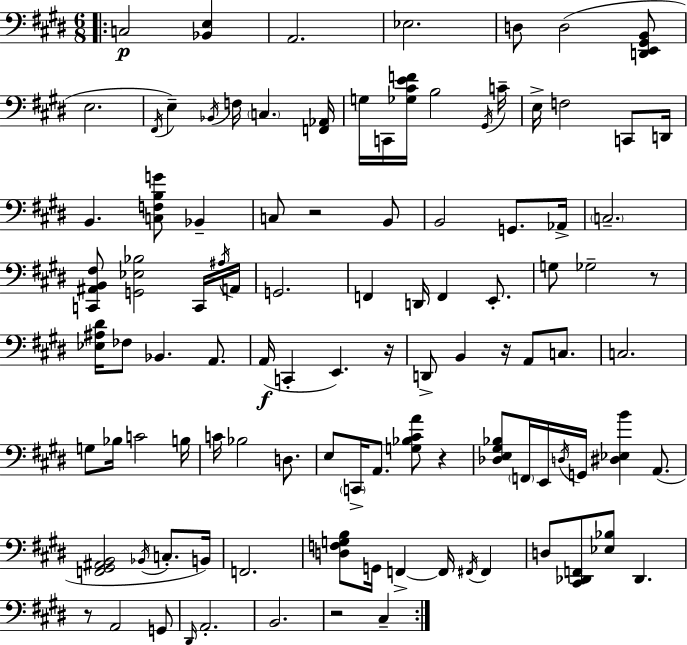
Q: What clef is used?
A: bass